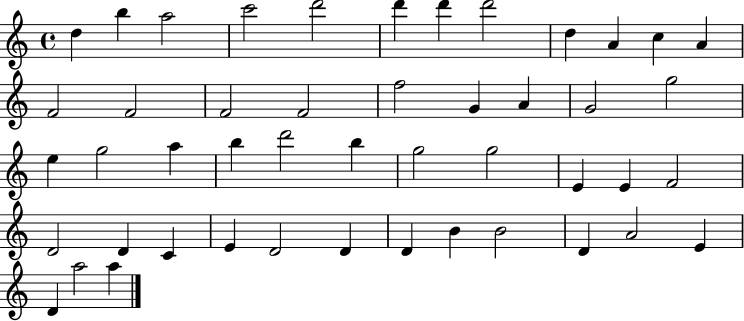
{
  \clef treble
  \time 4/4
  \defaultTimeSignature
  \key c \major
  d''4 b''4 a''2 | c'''2 d'''2 | d'''4 d'''4 d'''2 | d''4 a'4 c''4 a'4 | \break f'2 f'2 | f'2 f'2 | f''2 g'4 a'4 | g'2 g''2 | \break e''4 g''2 a''4 | b''4 d'''2 b''4 | g''2 g''2 | e'4 e'4 f'2 | \break d'2 d'4 c'4 | e'4 d'2 d'4 | d'4 b'4 b'2 | d'4 a'2 e'4 | \break d'4 a''2 a''4 | \bar "|."
}